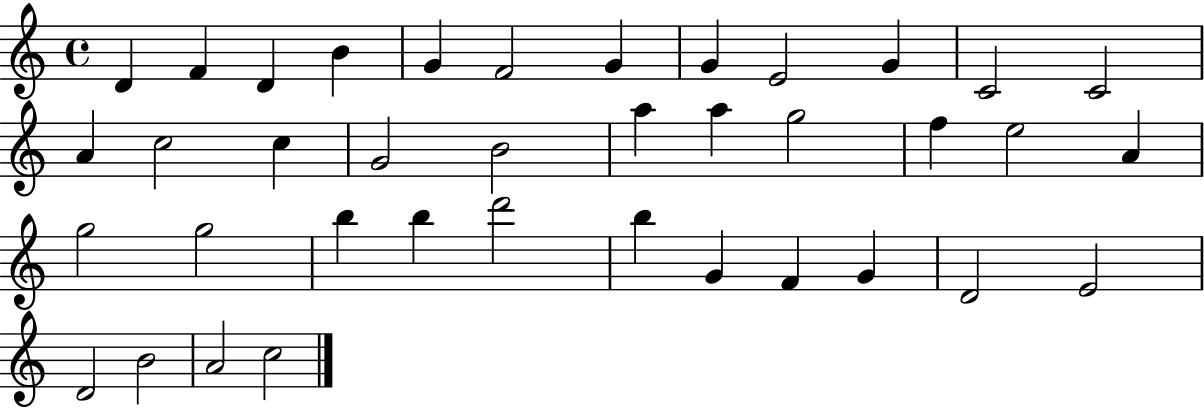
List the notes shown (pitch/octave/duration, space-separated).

D4/q F4/q D4/q B4/q G4/q F4/h G4/q G4/q E4/h G4/q C4/h C4/h A4/q C5/h C5/q G4/h B4/h A5/q A5/q G5/h F5/q E5/h A4/q G5/h G5/h B5/q B5/q D6/h B5/q G4/q F4/q G4/q D4/h E4/h D4/h B4/h A4/h C5/h